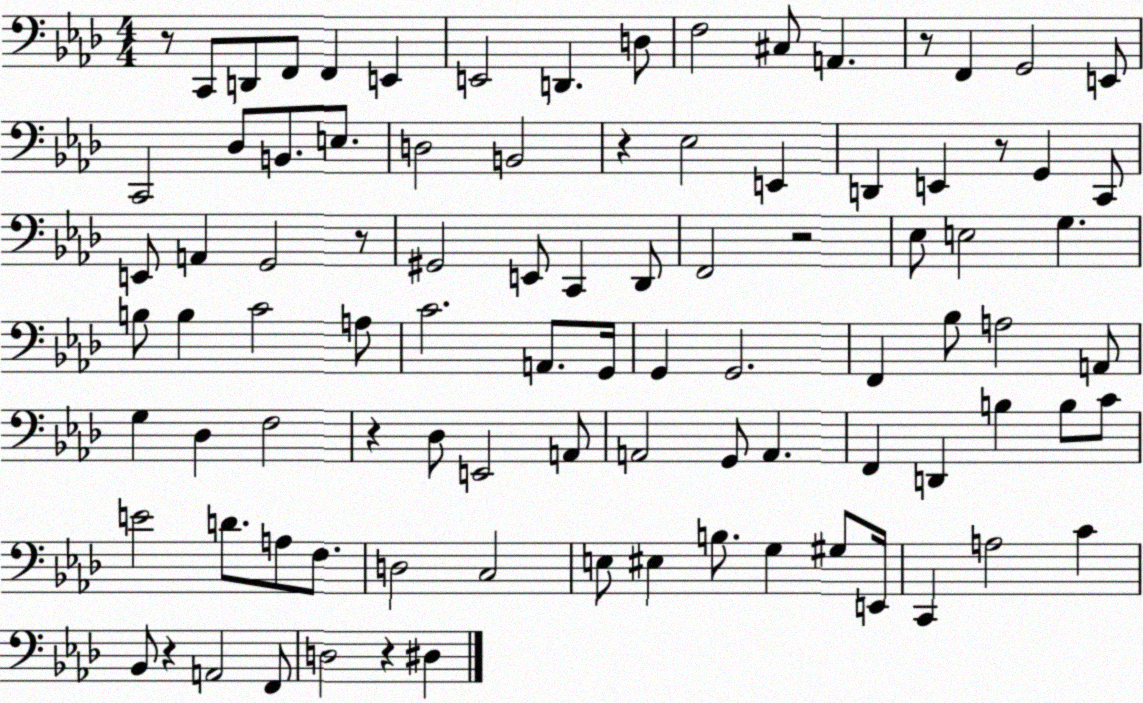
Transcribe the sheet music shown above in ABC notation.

X:1
T:
M:4/4
L:1/8
K:Ab clef=bass
z C,, =D,, F,, F,,2 =E,,2 | =E,,4 =D,,3 =D, | F,4 ^C, =A,,3 | z F,,2 G,,4 =E,, |
C,,4 D, =B,,3/2 =E,3/2 | =D,4 =B,,4 | z2 E,4 =E,,2 | =D,,2 =E,,2 z G,,2 C,, |
=E,, =A,,2 G,,4 z | ^G,,4 =E,, C,,2 D,, | F,,4 z4 | E, =E,4 G,3 |
=B, =B,2 C4 =A, | C6 =A,,3/2 G,,/2 | G,,2 G,,6 | F,,2 B, =A,4 =A,, |
G,2 D,2 F,4 | z2 D, =E,,4 =A,, | =A,,4 G,, =A,,3 | F,,2 =D,,2 =B,2 =B, C |
=E4 =D3/2 =A, F,3/2 | =D,4 C,4 | =E, ^E,2 =B,3/2 G,2 ^G, =E,,/2 | C,,2 =A,4 C2 |
B,, z2 =A,,4 F,, | =D,4 z2 ^D,2 |]